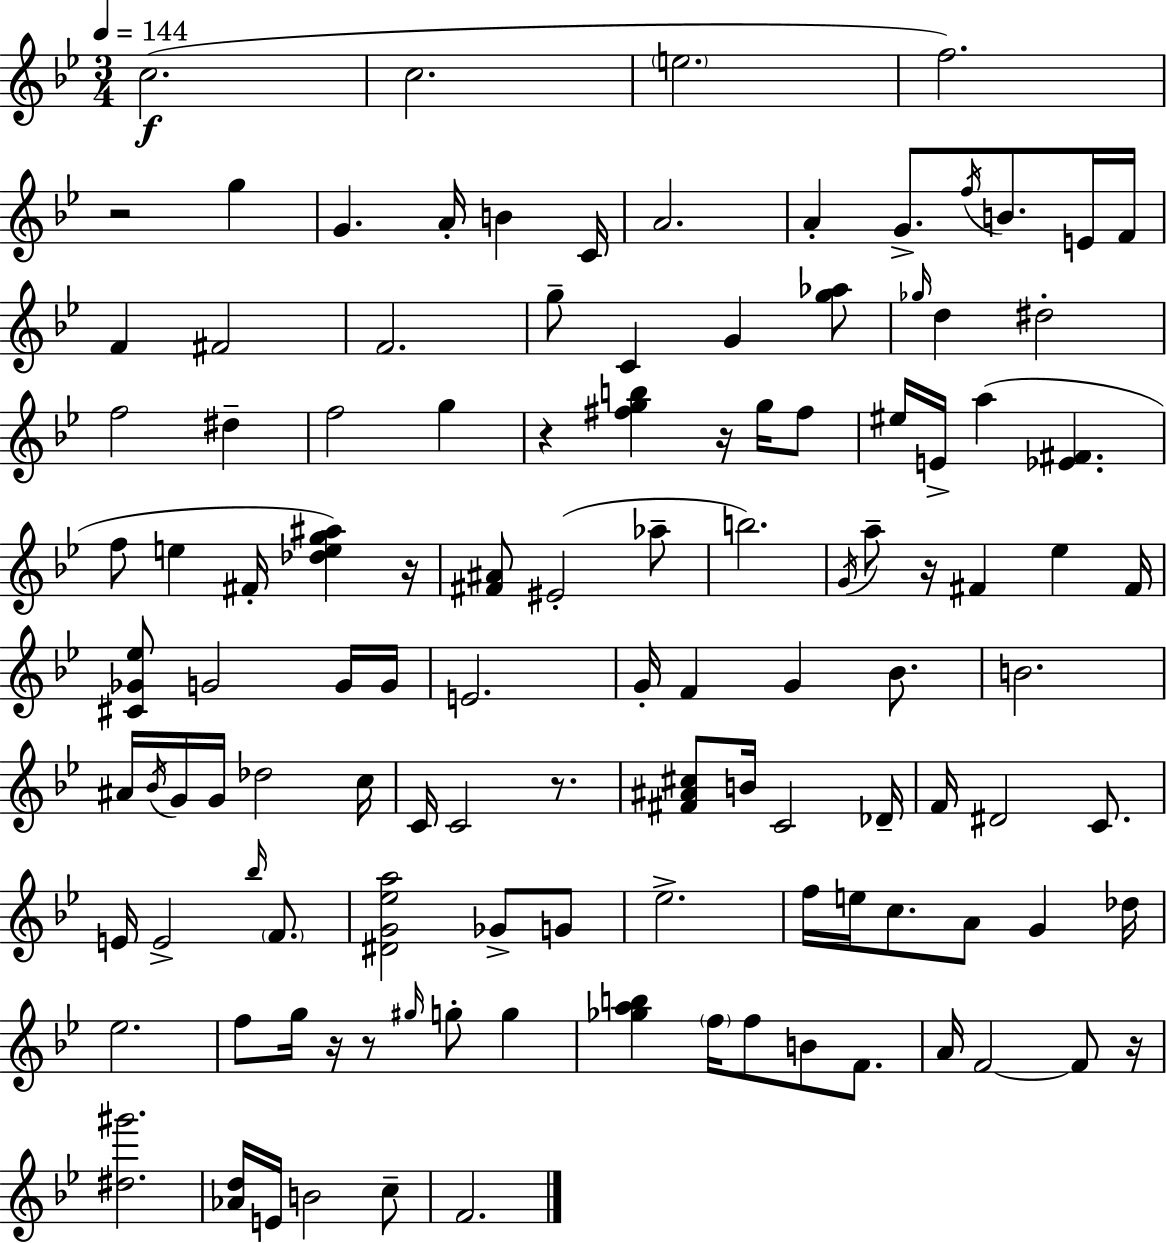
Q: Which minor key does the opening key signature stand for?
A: G minor